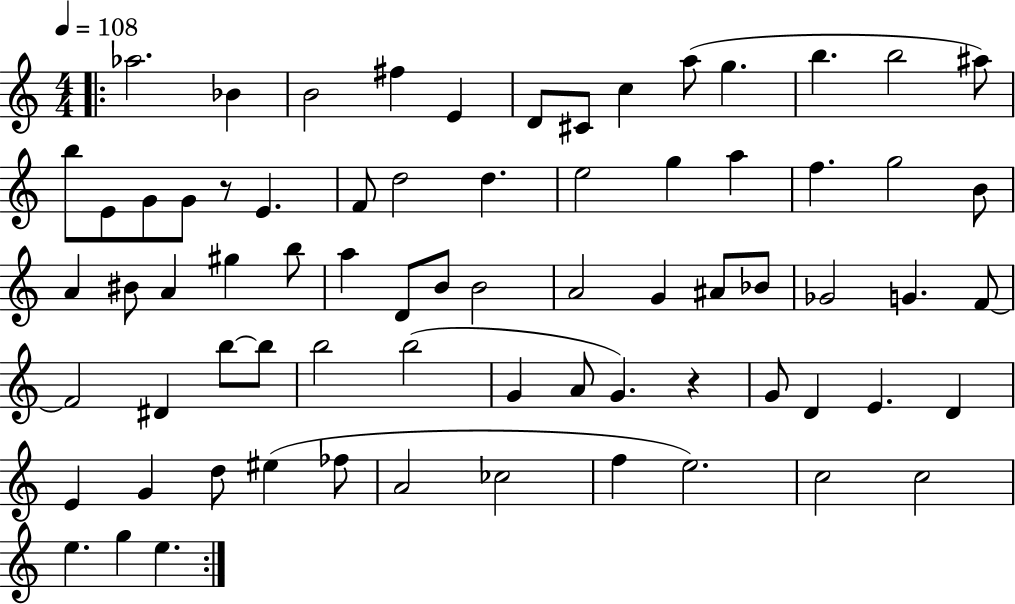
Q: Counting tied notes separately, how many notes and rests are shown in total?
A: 72